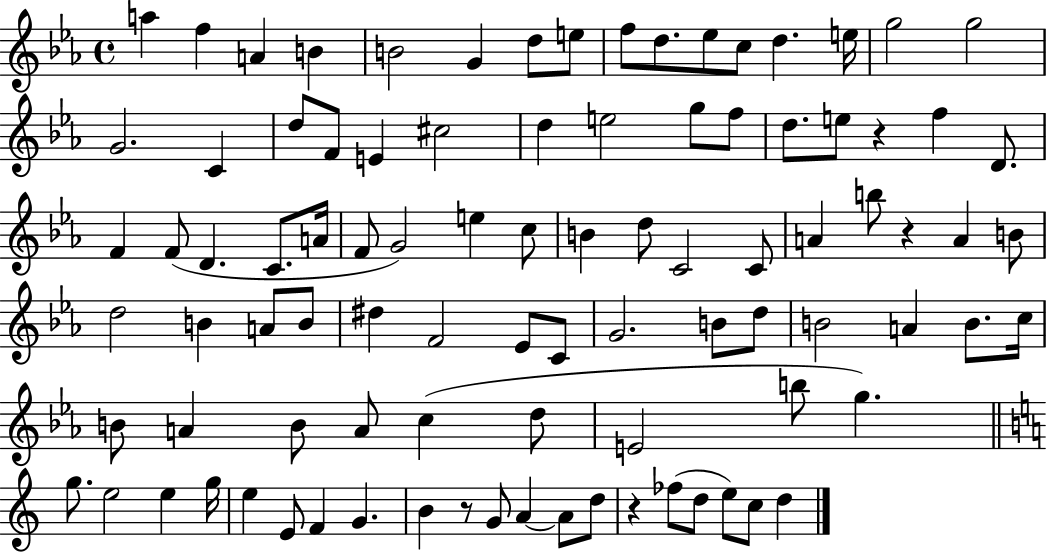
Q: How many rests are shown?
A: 4